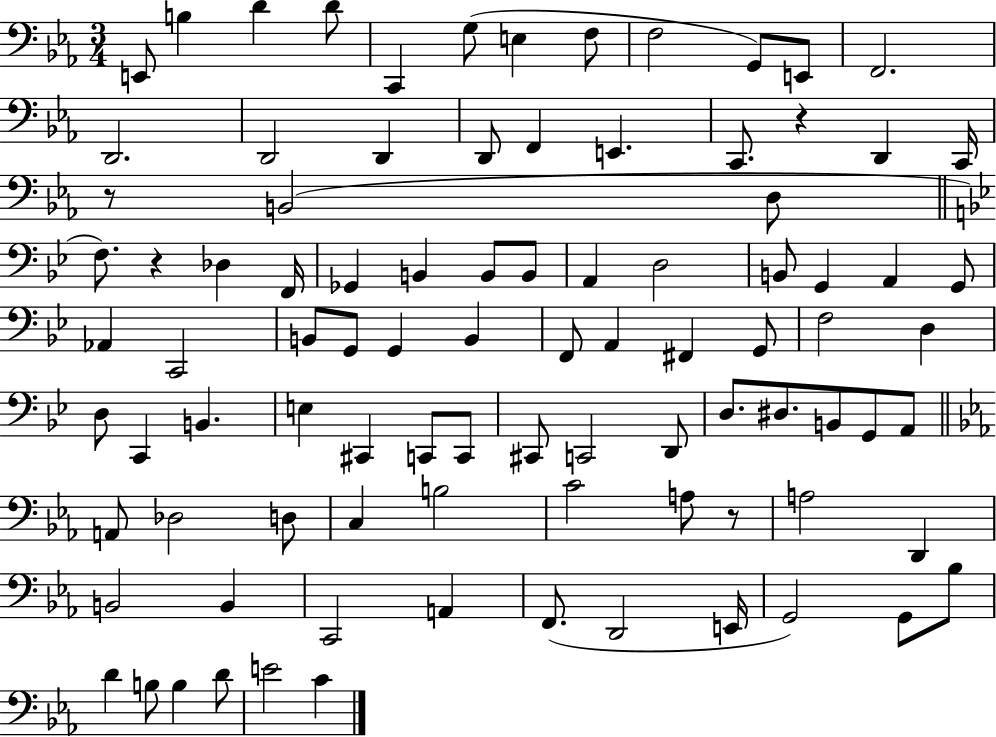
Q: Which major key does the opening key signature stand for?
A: Eb major